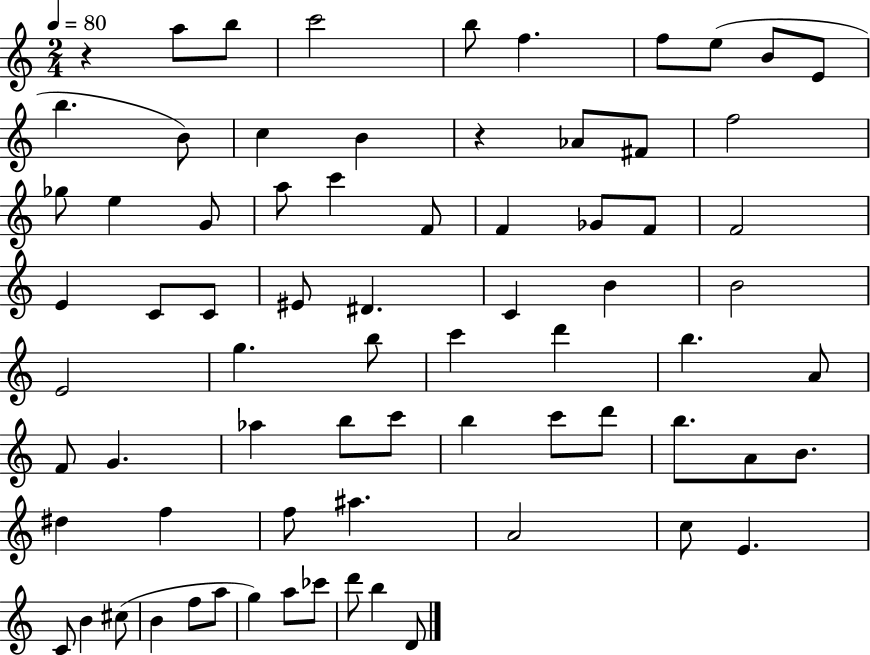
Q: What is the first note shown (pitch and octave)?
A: A5